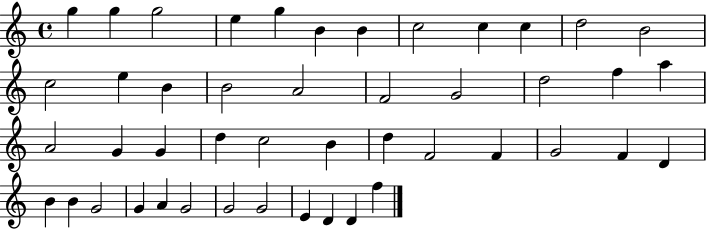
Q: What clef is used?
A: treble